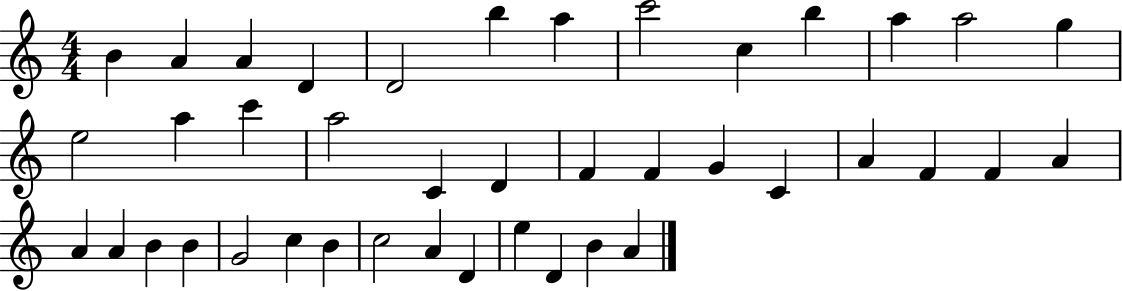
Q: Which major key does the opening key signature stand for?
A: C major